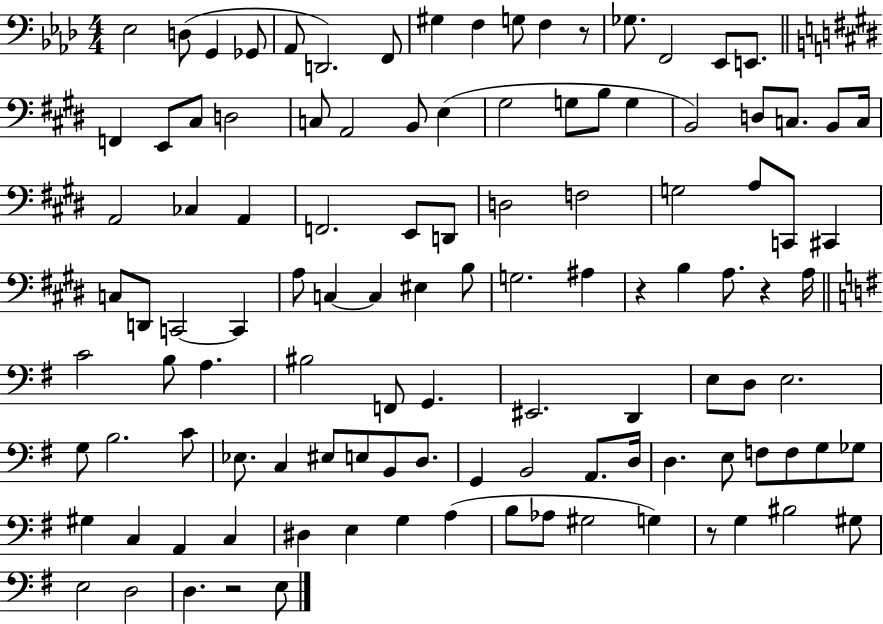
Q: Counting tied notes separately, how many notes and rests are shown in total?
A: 112